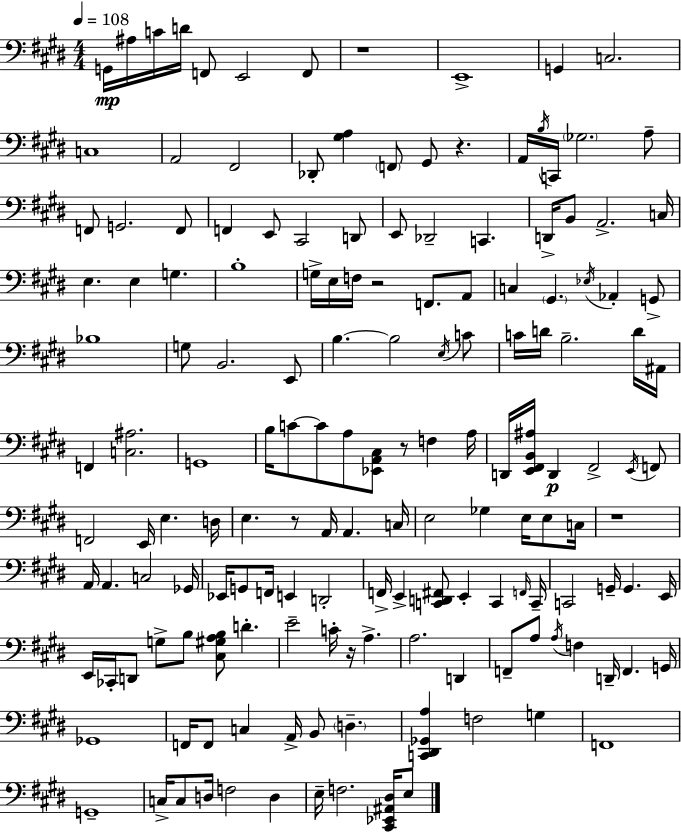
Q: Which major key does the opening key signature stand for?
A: E major